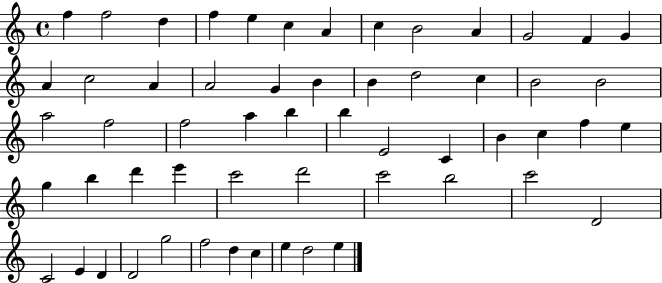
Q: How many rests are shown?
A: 0